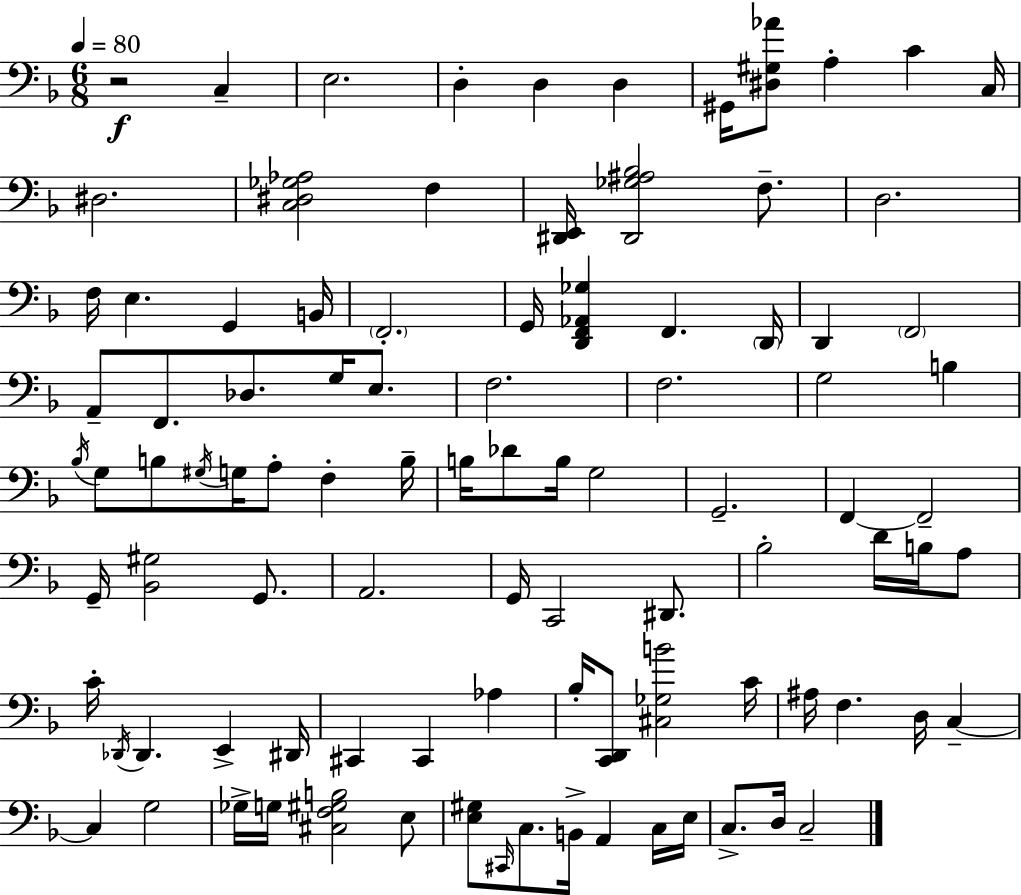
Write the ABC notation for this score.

X:1
T:
M:6/8
L:1/8
Q:1/4=80
K:Dm clef=bass
!f!z4 !tenuto!C,2 | E,6 | .D,2 D,2 D,2 | ^G,,/2 [^D,^G,_A] .=A,2 C2 C,/2 |
^D,6 | [C,^D,_G,_A,]4 F,2 | [^D,,E,,]/2 [^D,,_G,^A,B,]4 !tenuto!F,3/2 | D,6 |
F,/2 E,3 G,,2 =B,,/2 | .F,,6 | G,,/2 [D,,F,,_A,,_G,]2 F,,3 D,,/2 | D,,2 F,,4 |
!tenuto!A,, F,,3/2 _D,3/2 G,/2 E,3/2 | F,6 | F,6 | G,4 =B,2 |
{/B,/2} G, =B, {/^G,/2} =G,/2 .A, .F,2 !tenuto!=B,/2 | =B,/2 _D =B,/2 G,4 | !tenuto!G,,6 | F,,2- !tenuto!F,,4 |
!tenuto!G,,/2 [B,,^G,]4 =G,,3/2 | A,,6 | G,,/2 C,,4 ^D,,3/2 | .B,4 D/2 =B,/2 A, |
.C/2 {/_D,,/2} _D,,3 !accent!E,,2 ^D,,/2 | ^C,,2 ^C,,2 _A,2 | .B,/2 [C,,D,,] [^C,_G,=B]4 =C/2 | ^A,/2 F,3 D,/2 !tenuto!C,2- |
C,2 G,4 | !accent!_G,/2 =G,/2 [^C,F,^G,=B,]4 E, | [E,^G,] {^C,,/2} =C,3/2 !accent!=B,,/2 A,,2 =C,/2 E,/2 | !accent!C,3/2 D,/2 !tenuto!C,4 |]